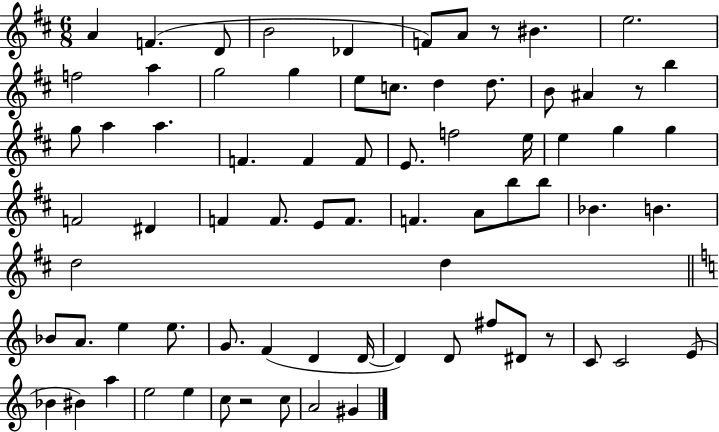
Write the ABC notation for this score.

X:1
T:
M:6/8
L:1/8
K:D
A2 (=F3 D | B4 _D2 | =F) A z ^B3 | e6 |
=f4 a2 | g4 g2 | e =c3/2 d2 d3/2 | B ^A2 z b2 |
g a2 a3 | =F3 =F2 =F | E3/2 =f4 e/2 | e2 g2 g2 |
=F4 ^D2 | =F2 =F3/2 E =F3/2 | =F3 A b b | _B3 =B3 |
d4 d2 ||
K:C
_B A3/2 e2 e3/2 | G3/2 (F2 D2 D/2- | D2) D ^f ^D z | C C4 (E |
_B2 ^B2) a2 | e4 e2 | c z4 c | A4 ^G2 |]